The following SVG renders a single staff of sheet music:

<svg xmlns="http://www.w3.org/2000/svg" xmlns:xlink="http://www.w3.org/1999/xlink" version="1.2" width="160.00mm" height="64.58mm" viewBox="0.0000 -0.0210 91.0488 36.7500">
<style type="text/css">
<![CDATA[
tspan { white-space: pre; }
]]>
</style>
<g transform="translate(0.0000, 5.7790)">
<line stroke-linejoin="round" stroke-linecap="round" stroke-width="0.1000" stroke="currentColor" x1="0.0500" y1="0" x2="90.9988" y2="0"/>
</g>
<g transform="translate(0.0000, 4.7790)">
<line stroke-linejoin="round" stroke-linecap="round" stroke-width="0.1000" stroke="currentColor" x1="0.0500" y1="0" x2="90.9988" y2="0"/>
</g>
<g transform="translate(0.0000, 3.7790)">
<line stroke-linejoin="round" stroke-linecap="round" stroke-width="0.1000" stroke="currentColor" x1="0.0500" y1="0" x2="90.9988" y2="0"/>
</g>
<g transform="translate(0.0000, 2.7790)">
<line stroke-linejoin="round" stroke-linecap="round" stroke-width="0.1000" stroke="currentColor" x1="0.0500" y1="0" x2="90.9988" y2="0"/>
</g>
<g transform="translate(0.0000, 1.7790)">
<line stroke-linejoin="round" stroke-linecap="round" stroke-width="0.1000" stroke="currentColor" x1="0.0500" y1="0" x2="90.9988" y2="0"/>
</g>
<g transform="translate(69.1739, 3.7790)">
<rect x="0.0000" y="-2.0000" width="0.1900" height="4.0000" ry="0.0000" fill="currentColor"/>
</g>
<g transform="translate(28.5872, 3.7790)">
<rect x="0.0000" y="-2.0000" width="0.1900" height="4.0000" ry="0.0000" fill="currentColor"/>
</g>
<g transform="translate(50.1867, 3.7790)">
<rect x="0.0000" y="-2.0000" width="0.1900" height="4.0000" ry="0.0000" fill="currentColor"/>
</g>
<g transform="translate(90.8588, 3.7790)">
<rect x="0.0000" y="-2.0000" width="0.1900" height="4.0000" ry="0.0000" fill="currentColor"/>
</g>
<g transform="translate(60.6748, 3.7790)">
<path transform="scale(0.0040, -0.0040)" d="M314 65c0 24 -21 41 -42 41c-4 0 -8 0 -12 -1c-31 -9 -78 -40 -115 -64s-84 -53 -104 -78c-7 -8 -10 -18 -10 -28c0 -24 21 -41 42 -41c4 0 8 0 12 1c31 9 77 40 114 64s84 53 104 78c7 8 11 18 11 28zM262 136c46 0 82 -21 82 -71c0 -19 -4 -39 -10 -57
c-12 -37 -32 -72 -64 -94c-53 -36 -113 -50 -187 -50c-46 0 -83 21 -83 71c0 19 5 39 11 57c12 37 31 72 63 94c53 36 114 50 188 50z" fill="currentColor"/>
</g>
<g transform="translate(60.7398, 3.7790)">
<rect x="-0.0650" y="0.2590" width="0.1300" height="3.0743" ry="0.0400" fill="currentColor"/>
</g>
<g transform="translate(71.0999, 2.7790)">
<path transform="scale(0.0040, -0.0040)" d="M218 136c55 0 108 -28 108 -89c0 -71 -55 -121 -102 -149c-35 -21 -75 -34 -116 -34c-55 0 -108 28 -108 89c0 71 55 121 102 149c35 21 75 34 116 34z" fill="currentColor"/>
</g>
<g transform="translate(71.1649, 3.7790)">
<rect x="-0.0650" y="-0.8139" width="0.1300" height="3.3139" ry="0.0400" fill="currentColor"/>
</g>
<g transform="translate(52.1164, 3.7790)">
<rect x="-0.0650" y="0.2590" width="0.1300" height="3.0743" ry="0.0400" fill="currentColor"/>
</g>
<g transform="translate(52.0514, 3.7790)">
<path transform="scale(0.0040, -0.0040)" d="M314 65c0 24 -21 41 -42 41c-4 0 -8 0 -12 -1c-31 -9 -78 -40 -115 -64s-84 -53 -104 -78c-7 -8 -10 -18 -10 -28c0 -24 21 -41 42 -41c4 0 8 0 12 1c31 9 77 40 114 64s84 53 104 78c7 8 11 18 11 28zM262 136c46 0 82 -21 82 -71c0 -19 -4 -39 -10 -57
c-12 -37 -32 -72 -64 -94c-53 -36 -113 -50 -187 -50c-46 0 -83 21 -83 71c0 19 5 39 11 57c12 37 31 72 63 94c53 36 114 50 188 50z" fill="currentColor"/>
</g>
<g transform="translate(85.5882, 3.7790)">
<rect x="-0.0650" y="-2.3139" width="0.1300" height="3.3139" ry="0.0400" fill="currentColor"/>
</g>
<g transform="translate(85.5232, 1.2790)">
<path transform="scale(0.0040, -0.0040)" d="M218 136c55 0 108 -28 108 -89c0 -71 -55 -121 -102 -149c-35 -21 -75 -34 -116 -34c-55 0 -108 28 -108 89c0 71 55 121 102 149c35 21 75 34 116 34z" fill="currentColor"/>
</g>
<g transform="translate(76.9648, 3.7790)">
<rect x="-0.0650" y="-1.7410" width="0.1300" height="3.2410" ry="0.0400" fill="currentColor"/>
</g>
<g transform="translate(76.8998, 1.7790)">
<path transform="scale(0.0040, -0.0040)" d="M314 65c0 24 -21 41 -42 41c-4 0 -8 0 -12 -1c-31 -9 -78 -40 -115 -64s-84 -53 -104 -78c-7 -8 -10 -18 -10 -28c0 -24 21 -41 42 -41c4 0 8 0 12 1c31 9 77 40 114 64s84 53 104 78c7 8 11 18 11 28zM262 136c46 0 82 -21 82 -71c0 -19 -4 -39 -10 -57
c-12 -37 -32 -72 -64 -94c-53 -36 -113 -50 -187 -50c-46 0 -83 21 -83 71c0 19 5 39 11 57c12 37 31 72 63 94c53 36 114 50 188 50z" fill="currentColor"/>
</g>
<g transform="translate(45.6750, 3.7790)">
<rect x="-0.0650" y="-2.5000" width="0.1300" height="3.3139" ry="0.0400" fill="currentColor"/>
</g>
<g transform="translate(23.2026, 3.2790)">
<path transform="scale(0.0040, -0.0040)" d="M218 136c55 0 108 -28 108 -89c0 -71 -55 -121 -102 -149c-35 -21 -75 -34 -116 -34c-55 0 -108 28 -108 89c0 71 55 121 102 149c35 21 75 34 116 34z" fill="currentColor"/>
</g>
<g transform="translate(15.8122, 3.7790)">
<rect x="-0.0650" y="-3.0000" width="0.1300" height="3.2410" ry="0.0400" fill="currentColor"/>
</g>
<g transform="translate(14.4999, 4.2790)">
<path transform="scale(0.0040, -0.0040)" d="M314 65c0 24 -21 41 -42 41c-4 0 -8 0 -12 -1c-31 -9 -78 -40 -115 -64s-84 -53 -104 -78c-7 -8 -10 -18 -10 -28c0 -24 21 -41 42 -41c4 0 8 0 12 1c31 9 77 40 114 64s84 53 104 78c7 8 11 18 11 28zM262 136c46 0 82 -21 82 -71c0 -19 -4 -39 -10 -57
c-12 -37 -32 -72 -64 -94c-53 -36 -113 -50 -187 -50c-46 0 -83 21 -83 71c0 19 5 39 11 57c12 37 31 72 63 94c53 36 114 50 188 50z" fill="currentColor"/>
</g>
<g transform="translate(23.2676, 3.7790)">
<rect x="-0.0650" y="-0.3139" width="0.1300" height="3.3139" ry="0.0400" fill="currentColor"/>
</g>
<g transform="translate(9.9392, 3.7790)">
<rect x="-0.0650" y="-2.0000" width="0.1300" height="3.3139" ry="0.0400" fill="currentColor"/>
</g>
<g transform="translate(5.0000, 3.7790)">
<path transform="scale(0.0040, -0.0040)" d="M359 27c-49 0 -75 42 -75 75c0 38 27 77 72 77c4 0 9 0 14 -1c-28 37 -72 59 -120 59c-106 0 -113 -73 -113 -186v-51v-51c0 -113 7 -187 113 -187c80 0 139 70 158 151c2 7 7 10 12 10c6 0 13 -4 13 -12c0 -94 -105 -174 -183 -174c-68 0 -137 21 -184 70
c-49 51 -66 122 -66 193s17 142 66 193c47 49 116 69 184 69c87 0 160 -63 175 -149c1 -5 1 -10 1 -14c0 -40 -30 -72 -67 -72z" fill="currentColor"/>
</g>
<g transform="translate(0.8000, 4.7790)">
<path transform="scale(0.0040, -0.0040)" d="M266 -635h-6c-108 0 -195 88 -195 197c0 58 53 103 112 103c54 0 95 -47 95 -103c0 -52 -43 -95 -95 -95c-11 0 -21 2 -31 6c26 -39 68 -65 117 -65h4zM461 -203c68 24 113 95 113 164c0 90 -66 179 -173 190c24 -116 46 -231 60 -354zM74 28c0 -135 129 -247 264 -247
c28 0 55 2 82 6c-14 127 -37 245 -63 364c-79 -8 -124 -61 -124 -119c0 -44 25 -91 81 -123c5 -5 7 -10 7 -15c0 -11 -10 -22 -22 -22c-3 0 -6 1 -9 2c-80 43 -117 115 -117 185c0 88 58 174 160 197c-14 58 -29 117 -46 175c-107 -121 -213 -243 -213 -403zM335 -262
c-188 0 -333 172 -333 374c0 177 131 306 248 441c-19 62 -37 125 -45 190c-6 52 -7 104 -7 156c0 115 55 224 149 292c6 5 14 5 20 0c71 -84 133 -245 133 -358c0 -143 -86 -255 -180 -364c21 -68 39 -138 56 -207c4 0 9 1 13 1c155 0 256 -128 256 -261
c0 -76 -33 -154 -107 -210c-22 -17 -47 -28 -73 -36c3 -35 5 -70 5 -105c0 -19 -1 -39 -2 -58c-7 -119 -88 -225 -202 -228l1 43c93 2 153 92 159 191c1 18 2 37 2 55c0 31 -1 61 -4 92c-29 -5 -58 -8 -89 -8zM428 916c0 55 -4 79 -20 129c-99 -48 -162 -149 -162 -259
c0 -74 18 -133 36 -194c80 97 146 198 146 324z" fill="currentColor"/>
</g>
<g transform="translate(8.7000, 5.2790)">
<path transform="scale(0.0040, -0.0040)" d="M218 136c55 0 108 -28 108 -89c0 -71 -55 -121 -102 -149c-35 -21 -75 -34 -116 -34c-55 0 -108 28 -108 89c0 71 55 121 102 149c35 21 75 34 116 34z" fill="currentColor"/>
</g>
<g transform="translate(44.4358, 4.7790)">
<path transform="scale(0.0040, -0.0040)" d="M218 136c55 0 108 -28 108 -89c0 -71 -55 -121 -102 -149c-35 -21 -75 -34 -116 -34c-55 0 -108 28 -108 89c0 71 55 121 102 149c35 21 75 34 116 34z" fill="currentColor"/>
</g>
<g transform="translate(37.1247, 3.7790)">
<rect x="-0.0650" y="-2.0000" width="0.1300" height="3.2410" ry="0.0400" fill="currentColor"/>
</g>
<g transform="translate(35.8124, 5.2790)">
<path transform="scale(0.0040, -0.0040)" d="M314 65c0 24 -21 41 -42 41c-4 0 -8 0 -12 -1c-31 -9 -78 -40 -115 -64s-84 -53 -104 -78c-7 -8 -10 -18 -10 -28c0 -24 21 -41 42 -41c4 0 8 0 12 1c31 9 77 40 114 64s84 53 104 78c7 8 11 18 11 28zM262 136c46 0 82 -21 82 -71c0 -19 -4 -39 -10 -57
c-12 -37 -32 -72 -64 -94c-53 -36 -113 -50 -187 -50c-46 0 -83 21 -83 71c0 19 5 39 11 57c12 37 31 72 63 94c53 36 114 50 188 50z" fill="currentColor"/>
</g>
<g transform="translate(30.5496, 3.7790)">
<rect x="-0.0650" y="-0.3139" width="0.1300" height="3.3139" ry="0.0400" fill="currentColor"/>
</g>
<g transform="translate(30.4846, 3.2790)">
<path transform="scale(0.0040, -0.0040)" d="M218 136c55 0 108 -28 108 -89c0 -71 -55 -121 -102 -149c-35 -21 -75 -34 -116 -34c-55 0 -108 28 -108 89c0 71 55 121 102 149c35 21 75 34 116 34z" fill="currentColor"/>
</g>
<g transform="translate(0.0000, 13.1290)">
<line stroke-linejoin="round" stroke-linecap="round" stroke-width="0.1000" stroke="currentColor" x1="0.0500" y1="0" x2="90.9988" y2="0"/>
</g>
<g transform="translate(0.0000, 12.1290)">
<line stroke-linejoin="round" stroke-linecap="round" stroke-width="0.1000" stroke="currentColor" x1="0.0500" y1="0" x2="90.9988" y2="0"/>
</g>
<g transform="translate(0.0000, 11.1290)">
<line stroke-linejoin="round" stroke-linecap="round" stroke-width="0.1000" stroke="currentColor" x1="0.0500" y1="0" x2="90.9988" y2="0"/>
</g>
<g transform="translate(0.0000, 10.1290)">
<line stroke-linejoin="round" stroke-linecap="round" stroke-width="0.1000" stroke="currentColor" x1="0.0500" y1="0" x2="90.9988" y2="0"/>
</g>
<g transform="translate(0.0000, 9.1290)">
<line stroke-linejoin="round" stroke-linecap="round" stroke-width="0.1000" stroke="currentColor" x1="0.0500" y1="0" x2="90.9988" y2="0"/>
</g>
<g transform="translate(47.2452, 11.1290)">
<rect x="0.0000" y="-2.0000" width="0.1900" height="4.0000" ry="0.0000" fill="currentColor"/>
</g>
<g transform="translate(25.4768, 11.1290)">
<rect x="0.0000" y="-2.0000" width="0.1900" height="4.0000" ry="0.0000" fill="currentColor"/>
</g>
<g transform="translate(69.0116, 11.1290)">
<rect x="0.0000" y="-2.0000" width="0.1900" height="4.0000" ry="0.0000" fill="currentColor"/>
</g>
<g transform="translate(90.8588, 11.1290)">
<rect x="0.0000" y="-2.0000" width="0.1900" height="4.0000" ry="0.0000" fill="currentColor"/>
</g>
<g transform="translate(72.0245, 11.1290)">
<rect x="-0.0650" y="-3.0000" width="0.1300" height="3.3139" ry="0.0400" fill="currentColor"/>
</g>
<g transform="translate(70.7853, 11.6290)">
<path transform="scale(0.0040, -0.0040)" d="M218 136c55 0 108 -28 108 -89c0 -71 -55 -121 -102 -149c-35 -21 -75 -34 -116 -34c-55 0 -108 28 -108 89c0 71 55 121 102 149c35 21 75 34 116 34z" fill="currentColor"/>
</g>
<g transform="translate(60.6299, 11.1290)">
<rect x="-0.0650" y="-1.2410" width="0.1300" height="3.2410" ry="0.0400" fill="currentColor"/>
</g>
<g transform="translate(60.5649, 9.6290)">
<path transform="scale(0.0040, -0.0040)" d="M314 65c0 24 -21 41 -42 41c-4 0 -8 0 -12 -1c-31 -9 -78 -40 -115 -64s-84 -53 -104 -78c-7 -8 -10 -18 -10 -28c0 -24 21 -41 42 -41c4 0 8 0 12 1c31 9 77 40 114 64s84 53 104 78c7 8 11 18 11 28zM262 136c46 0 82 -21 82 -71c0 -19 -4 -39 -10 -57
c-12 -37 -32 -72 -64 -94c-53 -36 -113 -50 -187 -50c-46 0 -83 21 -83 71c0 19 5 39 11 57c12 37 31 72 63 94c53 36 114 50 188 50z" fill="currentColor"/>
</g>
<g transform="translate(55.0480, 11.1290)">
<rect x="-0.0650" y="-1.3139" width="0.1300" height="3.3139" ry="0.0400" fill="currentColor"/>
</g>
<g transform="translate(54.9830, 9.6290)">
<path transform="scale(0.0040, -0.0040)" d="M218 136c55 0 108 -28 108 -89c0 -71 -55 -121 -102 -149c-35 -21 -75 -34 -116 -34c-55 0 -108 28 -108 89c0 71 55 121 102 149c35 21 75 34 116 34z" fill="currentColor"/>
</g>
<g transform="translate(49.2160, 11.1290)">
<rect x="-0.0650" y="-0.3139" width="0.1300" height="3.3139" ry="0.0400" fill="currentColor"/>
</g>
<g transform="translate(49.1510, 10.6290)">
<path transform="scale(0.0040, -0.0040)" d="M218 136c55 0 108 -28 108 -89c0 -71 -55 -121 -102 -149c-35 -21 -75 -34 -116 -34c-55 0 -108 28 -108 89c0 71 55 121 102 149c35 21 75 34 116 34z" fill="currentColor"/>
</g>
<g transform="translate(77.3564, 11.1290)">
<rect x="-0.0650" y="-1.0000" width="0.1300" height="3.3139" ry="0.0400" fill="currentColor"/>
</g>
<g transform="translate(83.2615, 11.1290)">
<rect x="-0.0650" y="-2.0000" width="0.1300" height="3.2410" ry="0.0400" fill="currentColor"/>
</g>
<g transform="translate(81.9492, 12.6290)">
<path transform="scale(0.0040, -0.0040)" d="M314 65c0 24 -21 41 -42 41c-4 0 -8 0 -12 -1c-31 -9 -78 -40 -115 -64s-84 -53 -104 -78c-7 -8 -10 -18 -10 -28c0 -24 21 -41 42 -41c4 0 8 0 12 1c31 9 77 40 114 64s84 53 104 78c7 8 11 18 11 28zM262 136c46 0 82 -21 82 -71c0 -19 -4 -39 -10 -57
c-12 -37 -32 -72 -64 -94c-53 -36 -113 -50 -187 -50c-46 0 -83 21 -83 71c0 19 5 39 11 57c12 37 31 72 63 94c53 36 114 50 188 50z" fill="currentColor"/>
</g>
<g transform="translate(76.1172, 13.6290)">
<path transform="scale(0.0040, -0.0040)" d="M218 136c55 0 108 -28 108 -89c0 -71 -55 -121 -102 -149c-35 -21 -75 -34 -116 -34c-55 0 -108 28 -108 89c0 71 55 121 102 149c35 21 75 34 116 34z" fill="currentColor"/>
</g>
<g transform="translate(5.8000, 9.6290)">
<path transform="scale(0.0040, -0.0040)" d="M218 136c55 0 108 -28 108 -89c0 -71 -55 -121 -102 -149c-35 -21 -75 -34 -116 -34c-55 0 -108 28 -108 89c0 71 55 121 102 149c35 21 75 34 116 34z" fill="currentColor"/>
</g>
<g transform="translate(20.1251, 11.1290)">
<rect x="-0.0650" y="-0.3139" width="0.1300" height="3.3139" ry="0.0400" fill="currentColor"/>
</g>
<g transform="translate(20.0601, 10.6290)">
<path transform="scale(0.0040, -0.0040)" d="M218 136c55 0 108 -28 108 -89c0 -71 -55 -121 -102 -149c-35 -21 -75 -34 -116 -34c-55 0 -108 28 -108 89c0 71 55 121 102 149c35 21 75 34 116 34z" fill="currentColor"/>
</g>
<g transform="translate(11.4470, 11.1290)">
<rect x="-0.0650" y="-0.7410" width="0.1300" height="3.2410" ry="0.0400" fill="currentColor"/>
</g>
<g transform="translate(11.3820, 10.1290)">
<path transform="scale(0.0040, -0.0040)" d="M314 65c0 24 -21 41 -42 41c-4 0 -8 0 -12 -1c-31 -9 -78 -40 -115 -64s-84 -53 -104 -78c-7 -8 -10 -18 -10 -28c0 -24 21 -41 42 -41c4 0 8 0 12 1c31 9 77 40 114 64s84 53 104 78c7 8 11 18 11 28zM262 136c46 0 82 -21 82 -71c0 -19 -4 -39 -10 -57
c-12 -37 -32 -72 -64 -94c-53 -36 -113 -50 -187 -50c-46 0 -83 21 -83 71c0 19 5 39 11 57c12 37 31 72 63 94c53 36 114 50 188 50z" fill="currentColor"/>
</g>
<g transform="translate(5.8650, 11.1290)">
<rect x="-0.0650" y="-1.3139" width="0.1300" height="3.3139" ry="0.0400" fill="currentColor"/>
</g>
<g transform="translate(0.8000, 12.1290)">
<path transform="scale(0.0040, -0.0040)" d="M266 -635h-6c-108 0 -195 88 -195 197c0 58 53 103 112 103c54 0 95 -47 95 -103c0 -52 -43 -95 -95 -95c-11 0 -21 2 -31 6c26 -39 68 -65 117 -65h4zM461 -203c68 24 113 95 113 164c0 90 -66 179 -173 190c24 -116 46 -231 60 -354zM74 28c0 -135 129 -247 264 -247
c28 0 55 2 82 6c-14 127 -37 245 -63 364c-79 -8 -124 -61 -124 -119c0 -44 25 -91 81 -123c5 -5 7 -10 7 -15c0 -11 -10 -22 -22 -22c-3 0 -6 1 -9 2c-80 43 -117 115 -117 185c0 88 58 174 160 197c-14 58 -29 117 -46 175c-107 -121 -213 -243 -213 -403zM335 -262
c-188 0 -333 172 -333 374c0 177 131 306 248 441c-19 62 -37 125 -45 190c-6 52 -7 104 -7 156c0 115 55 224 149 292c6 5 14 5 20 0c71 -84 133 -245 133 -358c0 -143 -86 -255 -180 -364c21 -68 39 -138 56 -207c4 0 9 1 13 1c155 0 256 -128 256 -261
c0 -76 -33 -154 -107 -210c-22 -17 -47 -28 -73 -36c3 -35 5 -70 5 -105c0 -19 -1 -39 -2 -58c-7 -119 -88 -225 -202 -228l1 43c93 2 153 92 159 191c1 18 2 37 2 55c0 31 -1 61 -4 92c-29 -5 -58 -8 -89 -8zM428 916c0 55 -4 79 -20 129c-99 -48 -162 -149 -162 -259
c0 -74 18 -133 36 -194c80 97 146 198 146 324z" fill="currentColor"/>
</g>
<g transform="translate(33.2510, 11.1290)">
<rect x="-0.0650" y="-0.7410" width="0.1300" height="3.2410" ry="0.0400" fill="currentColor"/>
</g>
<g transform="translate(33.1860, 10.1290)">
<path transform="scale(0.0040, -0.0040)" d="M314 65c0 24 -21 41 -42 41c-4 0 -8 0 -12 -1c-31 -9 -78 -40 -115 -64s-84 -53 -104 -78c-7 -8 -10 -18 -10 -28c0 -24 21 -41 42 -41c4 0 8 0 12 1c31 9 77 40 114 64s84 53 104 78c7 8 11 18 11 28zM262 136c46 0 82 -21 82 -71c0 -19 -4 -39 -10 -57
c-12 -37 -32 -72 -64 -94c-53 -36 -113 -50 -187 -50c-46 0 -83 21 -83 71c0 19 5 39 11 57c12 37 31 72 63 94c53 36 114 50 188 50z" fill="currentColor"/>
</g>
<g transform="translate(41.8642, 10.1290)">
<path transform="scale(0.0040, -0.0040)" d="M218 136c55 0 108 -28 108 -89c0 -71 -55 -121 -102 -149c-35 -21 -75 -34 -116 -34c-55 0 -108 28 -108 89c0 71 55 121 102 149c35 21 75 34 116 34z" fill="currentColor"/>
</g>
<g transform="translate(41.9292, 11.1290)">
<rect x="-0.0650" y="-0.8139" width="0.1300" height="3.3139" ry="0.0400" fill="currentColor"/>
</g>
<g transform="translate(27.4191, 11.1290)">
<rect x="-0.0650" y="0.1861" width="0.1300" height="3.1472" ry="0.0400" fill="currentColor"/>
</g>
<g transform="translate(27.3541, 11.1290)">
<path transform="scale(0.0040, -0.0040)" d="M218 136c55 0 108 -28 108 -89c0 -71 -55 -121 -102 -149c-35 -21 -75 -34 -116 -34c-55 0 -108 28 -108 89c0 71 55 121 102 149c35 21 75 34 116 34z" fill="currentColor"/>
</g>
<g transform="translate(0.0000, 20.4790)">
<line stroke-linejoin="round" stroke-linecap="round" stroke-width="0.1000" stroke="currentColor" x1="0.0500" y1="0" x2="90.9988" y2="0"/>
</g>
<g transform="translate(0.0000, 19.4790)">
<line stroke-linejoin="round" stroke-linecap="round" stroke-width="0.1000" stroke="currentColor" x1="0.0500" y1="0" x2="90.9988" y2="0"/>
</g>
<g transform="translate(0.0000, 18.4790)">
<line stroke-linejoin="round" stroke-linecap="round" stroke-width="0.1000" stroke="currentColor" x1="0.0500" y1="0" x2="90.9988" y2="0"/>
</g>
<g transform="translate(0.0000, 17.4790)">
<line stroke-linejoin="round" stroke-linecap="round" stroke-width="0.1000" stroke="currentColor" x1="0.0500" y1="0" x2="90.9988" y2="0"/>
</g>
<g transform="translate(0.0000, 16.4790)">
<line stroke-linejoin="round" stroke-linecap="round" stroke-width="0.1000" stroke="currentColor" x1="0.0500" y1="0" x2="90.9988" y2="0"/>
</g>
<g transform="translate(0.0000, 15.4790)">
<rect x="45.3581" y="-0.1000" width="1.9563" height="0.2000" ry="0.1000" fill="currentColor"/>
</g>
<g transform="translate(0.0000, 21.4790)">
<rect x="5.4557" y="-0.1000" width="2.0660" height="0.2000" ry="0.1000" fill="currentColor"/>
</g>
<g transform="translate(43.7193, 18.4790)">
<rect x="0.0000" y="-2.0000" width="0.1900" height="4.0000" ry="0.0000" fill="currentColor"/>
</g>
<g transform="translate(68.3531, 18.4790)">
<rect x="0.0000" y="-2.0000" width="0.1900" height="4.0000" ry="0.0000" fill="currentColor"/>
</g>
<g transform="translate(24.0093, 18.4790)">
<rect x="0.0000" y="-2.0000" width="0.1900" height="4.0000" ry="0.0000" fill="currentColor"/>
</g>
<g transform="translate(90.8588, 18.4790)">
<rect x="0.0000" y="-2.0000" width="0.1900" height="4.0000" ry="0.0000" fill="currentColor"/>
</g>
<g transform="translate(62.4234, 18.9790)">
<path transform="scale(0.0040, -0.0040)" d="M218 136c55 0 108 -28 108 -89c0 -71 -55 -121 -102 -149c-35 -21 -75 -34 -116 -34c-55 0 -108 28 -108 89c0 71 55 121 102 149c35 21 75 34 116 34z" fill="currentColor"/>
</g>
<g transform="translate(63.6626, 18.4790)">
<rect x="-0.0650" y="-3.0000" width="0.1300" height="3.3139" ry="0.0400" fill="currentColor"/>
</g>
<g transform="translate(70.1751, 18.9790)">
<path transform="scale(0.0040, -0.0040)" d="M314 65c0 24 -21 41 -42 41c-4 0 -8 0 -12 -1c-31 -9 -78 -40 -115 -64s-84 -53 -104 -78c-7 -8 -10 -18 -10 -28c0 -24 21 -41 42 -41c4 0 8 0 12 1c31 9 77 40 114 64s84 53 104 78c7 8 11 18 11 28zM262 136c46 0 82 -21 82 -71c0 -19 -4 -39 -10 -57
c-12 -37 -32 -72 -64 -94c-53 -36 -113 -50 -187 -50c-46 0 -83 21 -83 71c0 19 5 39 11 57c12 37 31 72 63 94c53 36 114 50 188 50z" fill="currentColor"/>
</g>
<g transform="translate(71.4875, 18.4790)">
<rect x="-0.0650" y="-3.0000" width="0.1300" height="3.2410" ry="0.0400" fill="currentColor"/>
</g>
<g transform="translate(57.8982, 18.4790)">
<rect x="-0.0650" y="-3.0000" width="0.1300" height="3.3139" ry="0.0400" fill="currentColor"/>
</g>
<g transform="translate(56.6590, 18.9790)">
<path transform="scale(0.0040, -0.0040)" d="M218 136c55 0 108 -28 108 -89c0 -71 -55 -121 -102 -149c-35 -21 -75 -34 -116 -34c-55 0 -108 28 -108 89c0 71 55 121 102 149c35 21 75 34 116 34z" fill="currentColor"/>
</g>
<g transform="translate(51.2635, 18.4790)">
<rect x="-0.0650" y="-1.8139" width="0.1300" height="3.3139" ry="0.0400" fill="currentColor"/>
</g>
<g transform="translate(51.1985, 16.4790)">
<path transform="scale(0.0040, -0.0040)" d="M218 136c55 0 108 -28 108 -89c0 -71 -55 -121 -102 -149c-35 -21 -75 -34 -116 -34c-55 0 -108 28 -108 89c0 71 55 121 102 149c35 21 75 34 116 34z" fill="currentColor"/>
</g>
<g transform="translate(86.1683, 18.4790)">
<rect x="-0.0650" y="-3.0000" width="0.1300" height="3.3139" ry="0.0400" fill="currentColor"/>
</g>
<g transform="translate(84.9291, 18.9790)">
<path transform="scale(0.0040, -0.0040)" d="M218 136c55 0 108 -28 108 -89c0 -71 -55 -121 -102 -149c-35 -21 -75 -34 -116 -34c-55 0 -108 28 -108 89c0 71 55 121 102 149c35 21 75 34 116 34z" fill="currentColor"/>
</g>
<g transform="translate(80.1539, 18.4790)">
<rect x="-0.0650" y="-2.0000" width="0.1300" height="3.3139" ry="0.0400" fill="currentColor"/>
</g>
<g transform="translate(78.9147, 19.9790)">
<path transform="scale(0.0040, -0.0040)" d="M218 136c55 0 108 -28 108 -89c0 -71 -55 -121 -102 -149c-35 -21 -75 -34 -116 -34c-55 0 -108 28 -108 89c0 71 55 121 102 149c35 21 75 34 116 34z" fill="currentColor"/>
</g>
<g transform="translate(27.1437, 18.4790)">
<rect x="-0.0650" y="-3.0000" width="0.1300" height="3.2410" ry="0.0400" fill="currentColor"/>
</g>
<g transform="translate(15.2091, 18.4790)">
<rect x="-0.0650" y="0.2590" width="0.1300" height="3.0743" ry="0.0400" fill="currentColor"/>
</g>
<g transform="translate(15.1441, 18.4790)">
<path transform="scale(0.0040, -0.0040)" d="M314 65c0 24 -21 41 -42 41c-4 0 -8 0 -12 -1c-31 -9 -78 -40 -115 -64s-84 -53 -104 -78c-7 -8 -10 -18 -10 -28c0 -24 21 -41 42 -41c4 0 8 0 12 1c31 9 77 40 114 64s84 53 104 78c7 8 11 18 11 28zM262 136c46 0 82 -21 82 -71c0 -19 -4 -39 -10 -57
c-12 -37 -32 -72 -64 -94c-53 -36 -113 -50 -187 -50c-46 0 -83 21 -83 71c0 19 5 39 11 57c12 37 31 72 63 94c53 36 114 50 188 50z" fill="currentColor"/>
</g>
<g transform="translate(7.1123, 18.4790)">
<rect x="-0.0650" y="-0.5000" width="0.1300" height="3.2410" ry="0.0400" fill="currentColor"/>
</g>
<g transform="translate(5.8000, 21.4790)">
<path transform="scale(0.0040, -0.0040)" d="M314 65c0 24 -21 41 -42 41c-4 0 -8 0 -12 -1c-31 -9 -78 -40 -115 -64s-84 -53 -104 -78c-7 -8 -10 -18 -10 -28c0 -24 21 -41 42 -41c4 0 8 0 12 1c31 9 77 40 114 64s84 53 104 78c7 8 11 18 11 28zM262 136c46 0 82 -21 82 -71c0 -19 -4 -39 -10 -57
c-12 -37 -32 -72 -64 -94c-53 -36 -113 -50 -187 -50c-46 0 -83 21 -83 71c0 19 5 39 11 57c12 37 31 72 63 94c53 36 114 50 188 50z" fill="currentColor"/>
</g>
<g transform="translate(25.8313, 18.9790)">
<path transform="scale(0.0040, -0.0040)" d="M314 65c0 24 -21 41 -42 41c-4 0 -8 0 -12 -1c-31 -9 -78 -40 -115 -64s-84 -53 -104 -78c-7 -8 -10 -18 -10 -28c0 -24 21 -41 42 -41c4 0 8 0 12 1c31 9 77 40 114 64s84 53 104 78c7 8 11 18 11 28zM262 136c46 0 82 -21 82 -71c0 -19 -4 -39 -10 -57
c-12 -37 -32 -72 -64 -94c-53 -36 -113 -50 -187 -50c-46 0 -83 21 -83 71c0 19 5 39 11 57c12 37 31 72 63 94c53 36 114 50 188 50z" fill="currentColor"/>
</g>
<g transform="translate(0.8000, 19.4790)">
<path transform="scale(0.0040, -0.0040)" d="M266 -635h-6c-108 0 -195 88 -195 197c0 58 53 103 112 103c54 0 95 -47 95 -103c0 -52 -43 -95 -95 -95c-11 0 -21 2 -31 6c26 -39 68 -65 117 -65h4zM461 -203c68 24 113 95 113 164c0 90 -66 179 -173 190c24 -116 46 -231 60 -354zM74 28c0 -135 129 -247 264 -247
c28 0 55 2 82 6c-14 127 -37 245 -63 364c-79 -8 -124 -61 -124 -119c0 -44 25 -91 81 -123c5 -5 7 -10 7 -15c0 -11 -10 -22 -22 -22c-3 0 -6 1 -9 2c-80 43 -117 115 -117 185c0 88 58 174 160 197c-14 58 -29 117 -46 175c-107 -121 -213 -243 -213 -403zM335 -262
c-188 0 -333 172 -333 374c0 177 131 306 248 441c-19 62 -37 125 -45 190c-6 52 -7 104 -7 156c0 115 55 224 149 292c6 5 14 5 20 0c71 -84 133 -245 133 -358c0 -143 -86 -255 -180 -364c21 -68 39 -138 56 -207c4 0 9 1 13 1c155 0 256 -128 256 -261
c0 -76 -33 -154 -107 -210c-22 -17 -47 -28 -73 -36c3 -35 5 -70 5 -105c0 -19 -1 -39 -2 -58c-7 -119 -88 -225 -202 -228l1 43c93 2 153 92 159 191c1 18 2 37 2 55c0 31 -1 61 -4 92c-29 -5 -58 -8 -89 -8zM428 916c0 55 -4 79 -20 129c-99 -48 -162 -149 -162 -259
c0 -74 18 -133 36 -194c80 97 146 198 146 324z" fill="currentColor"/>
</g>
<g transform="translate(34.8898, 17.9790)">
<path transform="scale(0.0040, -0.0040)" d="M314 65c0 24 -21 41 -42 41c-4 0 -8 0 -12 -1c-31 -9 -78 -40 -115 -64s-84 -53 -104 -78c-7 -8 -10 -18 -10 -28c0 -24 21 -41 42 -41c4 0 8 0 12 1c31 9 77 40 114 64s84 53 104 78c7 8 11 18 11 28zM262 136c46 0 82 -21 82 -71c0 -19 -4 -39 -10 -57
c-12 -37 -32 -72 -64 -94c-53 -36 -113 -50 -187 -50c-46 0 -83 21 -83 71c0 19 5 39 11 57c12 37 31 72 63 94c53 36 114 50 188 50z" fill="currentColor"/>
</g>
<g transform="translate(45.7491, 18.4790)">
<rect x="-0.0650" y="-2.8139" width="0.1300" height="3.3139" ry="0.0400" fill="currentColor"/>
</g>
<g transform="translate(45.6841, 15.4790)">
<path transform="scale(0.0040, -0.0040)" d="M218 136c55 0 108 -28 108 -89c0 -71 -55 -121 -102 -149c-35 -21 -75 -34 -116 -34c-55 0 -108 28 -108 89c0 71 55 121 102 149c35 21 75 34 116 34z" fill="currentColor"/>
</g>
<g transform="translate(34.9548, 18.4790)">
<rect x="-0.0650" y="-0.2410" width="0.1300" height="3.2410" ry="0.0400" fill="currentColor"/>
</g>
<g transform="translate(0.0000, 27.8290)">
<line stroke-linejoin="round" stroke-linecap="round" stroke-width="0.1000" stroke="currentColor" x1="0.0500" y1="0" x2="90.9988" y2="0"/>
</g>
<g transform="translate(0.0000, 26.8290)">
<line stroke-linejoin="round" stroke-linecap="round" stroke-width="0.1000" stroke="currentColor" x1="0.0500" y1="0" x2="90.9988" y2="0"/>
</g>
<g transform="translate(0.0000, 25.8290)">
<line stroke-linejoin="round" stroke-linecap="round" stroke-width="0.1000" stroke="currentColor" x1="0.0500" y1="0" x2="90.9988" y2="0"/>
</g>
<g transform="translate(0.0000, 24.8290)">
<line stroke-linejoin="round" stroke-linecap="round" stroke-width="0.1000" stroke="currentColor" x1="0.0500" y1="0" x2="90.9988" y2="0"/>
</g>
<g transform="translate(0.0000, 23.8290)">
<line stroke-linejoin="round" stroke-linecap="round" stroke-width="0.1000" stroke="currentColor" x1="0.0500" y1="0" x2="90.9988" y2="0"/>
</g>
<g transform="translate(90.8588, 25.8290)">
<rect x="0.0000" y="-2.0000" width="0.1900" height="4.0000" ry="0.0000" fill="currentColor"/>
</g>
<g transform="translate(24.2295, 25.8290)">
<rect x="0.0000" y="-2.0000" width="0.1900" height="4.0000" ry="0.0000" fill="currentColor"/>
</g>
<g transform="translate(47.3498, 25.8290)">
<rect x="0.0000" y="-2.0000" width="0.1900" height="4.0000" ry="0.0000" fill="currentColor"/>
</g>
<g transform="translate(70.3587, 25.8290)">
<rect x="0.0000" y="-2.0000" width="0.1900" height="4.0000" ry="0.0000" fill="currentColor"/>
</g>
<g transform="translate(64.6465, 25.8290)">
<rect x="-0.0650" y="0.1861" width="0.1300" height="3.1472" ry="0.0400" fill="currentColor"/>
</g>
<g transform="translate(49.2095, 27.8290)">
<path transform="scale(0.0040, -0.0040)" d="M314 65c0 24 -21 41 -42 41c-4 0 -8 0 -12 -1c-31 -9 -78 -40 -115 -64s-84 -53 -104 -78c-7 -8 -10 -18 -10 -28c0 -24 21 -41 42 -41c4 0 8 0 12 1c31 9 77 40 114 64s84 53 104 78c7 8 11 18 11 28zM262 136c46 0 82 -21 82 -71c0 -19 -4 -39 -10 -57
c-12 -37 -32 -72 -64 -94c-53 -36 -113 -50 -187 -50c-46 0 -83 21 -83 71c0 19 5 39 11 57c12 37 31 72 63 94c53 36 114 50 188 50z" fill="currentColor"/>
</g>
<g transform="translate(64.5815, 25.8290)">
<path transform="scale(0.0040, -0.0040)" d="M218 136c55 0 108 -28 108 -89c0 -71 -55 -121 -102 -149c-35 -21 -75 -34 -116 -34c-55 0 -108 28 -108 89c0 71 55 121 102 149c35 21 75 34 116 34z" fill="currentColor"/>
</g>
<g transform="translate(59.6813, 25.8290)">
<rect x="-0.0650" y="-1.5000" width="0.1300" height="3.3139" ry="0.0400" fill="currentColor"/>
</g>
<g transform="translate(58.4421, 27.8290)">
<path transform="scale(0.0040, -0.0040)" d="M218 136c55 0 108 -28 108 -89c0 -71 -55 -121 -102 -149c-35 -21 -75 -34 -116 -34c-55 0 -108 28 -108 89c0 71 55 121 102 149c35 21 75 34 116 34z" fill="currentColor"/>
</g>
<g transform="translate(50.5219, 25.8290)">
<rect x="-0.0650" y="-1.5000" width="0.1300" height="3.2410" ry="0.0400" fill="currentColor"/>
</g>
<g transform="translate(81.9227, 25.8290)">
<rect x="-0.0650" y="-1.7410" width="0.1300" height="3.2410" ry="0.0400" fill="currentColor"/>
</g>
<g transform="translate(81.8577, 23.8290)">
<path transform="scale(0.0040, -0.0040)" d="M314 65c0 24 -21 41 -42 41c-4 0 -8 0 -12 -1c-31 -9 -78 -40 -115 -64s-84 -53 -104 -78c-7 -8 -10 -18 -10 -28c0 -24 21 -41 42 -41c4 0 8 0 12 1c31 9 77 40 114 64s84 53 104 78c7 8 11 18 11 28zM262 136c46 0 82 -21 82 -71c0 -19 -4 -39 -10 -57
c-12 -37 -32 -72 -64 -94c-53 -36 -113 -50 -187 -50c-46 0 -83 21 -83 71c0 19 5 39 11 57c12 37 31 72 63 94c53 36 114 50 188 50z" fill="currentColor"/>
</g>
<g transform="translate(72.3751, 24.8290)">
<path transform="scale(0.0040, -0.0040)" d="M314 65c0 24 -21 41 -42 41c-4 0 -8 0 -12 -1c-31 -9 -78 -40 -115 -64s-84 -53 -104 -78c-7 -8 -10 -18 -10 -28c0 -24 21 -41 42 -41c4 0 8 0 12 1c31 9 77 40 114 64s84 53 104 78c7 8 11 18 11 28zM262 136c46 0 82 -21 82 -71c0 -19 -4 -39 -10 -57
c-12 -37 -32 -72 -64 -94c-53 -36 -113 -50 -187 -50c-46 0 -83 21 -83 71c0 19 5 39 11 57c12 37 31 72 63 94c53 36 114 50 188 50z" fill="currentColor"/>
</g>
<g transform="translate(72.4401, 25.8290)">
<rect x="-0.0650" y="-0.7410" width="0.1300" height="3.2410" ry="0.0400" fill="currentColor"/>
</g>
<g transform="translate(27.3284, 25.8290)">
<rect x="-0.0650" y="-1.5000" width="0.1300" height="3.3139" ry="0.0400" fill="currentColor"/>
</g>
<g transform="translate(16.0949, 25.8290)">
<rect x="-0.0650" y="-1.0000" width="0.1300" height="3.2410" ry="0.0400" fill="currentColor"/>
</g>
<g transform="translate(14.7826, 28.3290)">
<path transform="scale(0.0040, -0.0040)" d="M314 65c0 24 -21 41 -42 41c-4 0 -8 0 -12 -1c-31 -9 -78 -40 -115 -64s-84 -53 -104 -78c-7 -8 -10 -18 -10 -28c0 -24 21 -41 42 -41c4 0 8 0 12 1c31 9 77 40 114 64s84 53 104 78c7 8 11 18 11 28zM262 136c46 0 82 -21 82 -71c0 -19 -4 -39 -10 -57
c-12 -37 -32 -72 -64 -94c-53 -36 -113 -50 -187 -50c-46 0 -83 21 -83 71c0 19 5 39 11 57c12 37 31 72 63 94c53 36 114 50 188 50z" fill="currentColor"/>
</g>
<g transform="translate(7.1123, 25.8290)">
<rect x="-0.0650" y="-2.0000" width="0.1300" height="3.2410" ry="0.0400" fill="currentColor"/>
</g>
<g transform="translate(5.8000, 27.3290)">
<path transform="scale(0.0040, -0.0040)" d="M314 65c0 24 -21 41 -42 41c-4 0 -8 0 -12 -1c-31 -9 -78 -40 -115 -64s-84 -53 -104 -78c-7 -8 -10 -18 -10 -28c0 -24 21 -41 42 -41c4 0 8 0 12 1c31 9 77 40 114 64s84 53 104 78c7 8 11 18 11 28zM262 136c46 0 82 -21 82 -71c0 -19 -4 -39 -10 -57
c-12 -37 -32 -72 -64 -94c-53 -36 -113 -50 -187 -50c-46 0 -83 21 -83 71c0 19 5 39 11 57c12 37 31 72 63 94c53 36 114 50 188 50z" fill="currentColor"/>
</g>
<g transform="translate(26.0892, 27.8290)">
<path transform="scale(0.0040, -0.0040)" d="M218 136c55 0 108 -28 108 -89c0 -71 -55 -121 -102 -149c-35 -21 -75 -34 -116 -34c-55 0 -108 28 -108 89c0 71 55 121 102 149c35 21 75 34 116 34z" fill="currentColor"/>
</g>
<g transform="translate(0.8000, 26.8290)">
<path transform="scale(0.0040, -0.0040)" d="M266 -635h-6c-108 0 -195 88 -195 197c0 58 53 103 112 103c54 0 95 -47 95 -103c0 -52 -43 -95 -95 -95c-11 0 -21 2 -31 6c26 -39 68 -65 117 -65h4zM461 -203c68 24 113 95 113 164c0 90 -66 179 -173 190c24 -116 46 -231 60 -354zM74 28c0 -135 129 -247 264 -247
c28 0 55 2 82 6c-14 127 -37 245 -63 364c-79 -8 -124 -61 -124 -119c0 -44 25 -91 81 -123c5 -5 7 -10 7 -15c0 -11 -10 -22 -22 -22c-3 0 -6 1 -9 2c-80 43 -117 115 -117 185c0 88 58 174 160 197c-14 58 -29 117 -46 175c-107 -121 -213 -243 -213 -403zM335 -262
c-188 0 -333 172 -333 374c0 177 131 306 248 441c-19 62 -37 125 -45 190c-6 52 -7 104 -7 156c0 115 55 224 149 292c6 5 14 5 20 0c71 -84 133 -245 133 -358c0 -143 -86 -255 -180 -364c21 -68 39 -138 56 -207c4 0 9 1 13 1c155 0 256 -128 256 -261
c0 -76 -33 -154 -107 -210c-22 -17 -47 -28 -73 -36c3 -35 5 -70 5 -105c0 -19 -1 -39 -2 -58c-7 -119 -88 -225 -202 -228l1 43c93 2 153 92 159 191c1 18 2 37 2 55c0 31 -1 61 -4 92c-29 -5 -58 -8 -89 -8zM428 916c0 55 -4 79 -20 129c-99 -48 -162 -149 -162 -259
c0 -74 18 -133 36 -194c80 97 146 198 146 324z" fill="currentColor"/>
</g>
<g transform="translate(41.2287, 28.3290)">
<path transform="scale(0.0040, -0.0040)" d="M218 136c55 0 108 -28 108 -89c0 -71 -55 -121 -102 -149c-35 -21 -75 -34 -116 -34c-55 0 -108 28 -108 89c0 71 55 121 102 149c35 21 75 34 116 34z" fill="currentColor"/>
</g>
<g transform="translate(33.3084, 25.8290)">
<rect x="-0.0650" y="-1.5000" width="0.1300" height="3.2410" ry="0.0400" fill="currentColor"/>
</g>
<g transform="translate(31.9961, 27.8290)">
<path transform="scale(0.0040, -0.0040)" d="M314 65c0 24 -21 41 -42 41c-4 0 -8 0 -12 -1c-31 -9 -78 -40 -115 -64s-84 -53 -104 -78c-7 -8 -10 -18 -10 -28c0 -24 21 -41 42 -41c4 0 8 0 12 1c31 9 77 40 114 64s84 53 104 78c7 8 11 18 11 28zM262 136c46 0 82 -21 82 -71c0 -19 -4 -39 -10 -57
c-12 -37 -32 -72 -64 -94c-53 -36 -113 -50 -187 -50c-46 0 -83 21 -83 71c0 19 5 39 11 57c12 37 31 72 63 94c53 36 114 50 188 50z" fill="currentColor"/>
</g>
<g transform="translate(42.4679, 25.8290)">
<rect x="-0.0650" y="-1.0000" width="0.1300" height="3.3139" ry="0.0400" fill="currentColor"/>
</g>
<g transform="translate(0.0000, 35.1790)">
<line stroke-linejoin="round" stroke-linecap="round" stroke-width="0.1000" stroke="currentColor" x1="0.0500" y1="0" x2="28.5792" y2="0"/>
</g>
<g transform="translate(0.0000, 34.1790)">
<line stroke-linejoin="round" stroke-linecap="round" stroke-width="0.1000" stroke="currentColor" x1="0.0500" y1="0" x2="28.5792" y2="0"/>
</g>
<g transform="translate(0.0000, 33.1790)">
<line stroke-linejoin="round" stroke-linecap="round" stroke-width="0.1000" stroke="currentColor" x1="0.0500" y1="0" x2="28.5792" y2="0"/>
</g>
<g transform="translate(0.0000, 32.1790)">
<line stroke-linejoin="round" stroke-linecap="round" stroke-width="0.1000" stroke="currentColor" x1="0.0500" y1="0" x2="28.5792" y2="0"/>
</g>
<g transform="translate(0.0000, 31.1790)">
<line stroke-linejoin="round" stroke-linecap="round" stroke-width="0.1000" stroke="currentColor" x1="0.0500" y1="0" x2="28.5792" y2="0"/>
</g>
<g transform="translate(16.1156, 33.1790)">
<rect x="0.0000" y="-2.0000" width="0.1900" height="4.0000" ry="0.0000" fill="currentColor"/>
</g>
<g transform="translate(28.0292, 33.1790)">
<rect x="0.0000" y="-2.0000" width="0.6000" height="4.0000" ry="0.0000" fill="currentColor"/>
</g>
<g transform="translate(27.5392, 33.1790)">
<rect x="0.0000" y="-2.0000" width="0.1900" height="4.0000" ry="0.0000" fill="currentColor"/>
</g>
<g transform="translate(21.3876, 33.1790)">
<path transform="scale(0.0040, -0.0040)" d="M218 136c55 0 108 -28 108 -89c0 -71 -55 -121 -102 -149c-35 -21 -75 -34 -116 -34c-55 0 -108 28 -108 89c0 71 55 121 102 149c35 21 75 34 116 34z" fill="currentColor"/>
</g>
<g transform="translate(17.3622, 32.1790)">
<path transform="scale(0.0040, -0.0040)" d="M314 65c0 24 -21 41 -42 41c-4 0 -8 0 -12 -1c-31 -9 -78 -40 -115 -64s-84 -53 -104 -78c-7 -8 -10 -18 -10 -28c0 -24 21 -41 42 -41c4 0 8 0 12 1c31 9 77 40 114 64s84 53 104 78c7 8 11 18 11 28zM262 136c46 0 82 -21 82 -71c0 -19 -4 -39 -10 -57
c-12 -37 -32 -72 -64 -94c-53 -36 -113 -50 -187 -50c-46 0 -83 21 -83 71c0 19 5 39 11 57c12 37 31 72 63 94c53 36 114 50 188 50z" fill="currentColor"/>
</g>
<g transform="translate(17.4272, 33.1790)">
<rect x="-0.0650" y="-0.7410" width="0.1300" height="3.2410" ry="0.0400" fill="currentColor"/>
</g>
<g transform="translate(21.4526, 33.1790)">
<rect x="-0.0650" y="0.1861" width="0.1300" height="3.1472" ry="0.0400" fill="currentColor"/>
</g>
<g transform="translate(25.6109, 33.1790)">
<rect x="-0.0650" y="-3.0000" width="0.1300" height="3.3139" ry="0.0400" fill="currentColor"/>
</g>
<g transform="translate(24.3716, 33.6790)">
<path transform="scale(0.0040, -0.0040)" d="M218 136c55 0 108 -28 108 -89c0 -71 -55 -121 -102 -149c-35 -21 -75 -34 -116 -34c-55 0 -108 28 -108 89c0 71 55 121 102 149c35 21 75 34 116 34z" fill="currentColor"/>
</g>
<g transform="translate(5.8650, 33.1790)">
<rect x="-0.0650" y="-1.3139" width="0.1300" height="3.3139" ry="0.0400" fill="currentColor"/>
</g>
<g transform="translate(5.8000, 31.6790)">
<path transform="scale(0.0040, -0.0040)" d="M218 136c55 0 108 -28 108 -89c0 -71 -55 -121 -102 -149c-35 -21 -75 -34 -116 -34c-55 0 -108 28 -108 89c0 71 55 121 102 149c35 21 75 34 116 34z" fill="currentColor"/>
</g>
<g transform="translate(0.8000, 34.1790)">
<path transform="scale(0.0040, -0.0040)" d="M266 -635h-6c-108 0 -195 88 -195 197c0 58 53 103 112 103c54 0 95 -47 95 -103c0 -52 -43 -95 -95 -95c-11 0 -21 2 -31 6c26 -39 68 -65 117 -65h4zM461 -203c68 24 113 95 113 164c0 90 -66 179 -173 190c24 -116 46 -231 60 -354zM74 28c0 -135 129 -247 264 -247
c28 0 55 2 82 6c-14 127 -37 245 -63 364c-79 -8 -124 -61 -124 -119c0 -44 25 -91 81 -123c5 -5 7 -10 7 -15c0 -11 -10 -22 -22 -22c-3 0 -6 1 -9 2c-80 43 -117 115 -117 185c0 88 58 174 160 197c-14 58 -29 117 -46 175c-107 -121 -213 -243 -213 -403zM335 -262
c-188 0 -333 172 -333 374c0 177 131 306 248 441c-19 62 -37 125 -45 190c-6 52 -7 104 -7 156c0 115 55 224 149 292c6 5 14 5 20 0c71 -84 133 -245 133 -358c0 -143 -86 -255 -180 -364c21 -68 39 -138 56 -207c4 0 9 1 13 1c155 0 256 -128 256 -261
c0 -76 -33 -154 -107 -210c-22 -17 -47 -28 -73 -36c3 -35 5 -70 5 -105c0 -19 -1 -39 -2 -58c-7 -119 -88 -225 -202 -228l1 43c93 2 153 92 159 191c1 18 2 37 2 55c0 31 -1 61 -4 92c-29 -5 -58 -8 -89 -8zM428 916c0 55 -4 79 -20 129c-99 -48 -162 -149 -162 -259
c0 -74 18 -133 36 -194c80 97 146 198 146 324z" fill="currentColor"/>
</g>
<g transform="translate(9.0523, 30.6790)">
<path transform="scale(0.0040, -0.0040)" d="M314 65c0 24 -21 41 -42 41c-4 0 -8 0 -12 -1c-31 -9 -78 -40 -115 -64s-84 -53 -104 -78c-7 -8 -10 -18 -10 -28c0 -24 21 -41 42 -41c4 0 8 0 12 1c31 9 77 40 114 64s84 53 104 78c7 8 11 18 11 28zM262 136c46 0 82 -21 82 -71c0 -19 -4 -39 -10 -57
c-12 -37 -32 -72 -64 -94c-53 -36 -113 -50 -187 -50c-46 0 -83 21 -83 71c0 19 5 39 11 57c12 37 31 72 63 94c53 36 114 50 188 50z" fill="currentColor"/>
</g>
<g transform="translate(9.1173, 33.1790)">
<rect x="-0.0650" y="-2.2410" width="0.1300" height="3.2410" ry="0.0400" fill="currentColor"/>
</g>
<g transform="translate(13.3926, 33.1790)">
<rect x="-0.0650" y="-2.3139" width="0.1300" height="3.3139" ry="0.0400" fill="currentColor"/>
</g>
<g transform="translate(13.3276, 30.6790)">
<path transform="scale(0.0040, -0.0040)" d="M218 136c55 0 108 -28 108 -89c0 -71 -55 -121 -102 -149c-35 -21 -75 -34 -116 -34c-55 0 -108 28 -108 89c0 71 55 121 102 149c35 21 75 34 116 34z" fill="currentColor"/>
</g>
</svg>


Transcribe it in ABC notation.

X:1
T:
M:C
L:1/8
K:C
F2 A4 c2 | c2 F4 G2 | B4 B4 | d2 f4 g2 |
e2 d4 c2 | B2 d4 d2 | c2 e2 e4 | A2 D2 F4 |
C4 B4 | A4 c4 | a2 f2 A2 A2 | A4 F2 A2 |
F4 D4 | E2 E4 D2 | E4 E2 B2 | d4 f4 |
e2 g4 g2 | d4 B2 A2 |]